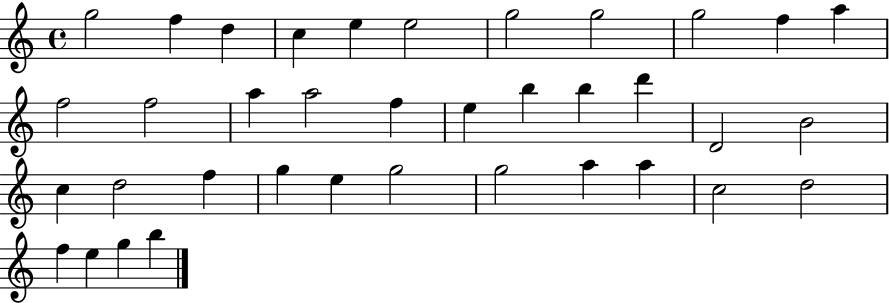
{
  \clef treble
  \time 4/4
  \defaultTimeSignature
  \key c \major
  g''2 f''4 d''4 | c''4 e''4 e''2 | g''2 g''2 | g''2 f''4 a''4 | \break f''2 f''2 | a''4 a''2 f''4 | e''4 b''4 b''4 d'''4 | d'2 b'2 | \break c''4 d''2 f''4 | g''4 e''4 g''2 | g''2 a''4 a''4 | c''2 d''2 | \break f''4 e''4 g''4 b''4 | \bar "|."
}